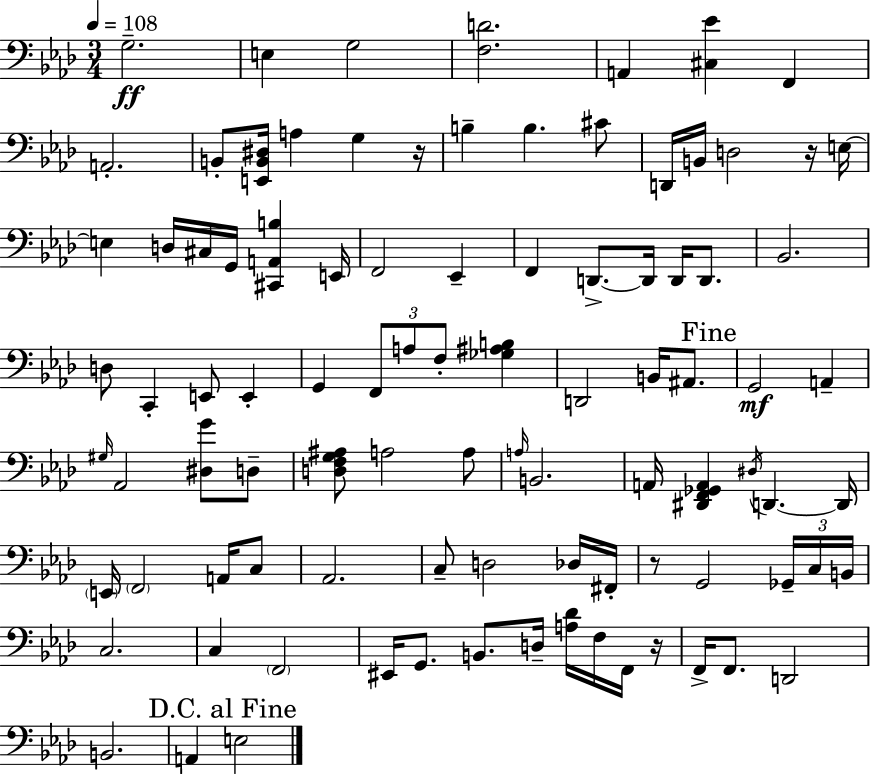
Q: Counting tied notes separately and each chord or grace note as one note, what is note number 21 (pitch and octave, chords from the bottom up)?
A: D3